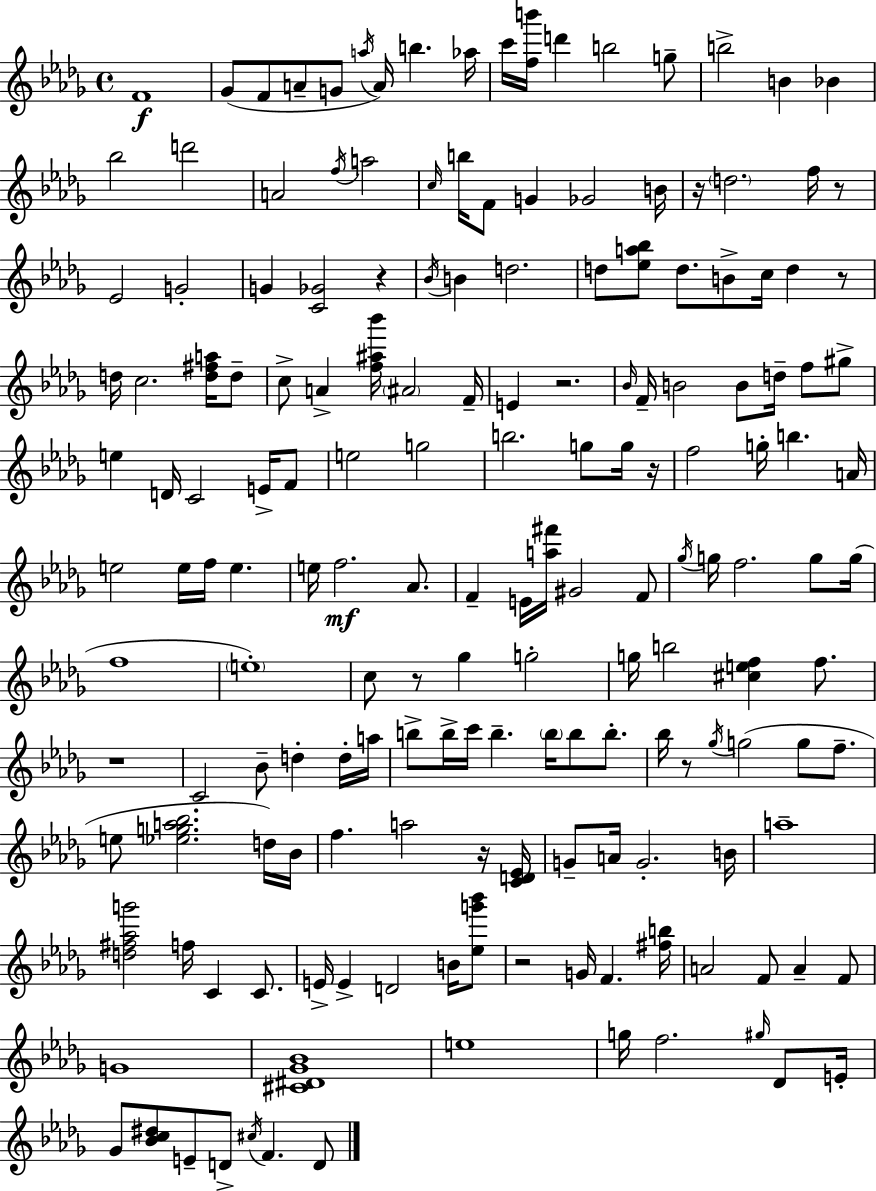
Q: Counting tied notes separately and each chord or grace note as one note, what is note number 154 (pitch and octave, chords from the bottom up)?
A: Gb4